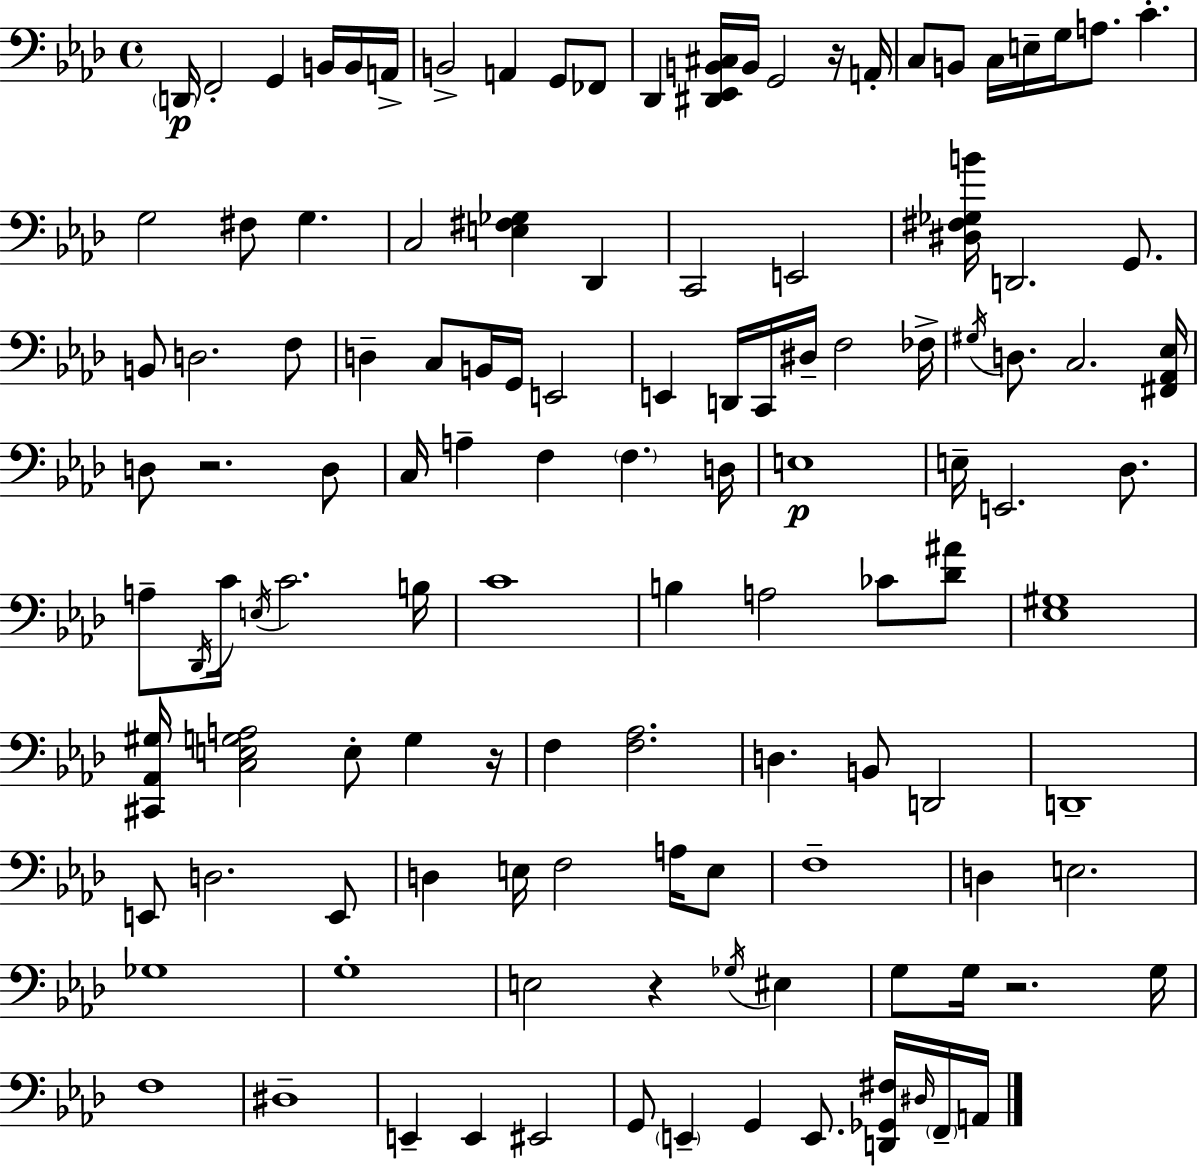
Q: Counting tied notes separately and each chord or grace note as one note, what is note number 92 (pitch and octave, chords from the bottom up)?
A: E3